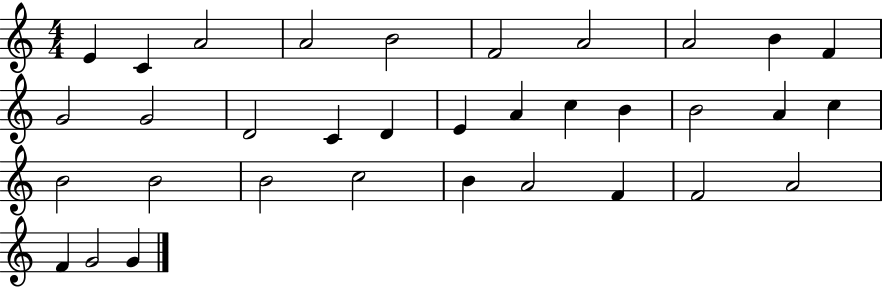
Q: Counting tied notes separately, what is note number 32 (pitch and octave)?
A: F4